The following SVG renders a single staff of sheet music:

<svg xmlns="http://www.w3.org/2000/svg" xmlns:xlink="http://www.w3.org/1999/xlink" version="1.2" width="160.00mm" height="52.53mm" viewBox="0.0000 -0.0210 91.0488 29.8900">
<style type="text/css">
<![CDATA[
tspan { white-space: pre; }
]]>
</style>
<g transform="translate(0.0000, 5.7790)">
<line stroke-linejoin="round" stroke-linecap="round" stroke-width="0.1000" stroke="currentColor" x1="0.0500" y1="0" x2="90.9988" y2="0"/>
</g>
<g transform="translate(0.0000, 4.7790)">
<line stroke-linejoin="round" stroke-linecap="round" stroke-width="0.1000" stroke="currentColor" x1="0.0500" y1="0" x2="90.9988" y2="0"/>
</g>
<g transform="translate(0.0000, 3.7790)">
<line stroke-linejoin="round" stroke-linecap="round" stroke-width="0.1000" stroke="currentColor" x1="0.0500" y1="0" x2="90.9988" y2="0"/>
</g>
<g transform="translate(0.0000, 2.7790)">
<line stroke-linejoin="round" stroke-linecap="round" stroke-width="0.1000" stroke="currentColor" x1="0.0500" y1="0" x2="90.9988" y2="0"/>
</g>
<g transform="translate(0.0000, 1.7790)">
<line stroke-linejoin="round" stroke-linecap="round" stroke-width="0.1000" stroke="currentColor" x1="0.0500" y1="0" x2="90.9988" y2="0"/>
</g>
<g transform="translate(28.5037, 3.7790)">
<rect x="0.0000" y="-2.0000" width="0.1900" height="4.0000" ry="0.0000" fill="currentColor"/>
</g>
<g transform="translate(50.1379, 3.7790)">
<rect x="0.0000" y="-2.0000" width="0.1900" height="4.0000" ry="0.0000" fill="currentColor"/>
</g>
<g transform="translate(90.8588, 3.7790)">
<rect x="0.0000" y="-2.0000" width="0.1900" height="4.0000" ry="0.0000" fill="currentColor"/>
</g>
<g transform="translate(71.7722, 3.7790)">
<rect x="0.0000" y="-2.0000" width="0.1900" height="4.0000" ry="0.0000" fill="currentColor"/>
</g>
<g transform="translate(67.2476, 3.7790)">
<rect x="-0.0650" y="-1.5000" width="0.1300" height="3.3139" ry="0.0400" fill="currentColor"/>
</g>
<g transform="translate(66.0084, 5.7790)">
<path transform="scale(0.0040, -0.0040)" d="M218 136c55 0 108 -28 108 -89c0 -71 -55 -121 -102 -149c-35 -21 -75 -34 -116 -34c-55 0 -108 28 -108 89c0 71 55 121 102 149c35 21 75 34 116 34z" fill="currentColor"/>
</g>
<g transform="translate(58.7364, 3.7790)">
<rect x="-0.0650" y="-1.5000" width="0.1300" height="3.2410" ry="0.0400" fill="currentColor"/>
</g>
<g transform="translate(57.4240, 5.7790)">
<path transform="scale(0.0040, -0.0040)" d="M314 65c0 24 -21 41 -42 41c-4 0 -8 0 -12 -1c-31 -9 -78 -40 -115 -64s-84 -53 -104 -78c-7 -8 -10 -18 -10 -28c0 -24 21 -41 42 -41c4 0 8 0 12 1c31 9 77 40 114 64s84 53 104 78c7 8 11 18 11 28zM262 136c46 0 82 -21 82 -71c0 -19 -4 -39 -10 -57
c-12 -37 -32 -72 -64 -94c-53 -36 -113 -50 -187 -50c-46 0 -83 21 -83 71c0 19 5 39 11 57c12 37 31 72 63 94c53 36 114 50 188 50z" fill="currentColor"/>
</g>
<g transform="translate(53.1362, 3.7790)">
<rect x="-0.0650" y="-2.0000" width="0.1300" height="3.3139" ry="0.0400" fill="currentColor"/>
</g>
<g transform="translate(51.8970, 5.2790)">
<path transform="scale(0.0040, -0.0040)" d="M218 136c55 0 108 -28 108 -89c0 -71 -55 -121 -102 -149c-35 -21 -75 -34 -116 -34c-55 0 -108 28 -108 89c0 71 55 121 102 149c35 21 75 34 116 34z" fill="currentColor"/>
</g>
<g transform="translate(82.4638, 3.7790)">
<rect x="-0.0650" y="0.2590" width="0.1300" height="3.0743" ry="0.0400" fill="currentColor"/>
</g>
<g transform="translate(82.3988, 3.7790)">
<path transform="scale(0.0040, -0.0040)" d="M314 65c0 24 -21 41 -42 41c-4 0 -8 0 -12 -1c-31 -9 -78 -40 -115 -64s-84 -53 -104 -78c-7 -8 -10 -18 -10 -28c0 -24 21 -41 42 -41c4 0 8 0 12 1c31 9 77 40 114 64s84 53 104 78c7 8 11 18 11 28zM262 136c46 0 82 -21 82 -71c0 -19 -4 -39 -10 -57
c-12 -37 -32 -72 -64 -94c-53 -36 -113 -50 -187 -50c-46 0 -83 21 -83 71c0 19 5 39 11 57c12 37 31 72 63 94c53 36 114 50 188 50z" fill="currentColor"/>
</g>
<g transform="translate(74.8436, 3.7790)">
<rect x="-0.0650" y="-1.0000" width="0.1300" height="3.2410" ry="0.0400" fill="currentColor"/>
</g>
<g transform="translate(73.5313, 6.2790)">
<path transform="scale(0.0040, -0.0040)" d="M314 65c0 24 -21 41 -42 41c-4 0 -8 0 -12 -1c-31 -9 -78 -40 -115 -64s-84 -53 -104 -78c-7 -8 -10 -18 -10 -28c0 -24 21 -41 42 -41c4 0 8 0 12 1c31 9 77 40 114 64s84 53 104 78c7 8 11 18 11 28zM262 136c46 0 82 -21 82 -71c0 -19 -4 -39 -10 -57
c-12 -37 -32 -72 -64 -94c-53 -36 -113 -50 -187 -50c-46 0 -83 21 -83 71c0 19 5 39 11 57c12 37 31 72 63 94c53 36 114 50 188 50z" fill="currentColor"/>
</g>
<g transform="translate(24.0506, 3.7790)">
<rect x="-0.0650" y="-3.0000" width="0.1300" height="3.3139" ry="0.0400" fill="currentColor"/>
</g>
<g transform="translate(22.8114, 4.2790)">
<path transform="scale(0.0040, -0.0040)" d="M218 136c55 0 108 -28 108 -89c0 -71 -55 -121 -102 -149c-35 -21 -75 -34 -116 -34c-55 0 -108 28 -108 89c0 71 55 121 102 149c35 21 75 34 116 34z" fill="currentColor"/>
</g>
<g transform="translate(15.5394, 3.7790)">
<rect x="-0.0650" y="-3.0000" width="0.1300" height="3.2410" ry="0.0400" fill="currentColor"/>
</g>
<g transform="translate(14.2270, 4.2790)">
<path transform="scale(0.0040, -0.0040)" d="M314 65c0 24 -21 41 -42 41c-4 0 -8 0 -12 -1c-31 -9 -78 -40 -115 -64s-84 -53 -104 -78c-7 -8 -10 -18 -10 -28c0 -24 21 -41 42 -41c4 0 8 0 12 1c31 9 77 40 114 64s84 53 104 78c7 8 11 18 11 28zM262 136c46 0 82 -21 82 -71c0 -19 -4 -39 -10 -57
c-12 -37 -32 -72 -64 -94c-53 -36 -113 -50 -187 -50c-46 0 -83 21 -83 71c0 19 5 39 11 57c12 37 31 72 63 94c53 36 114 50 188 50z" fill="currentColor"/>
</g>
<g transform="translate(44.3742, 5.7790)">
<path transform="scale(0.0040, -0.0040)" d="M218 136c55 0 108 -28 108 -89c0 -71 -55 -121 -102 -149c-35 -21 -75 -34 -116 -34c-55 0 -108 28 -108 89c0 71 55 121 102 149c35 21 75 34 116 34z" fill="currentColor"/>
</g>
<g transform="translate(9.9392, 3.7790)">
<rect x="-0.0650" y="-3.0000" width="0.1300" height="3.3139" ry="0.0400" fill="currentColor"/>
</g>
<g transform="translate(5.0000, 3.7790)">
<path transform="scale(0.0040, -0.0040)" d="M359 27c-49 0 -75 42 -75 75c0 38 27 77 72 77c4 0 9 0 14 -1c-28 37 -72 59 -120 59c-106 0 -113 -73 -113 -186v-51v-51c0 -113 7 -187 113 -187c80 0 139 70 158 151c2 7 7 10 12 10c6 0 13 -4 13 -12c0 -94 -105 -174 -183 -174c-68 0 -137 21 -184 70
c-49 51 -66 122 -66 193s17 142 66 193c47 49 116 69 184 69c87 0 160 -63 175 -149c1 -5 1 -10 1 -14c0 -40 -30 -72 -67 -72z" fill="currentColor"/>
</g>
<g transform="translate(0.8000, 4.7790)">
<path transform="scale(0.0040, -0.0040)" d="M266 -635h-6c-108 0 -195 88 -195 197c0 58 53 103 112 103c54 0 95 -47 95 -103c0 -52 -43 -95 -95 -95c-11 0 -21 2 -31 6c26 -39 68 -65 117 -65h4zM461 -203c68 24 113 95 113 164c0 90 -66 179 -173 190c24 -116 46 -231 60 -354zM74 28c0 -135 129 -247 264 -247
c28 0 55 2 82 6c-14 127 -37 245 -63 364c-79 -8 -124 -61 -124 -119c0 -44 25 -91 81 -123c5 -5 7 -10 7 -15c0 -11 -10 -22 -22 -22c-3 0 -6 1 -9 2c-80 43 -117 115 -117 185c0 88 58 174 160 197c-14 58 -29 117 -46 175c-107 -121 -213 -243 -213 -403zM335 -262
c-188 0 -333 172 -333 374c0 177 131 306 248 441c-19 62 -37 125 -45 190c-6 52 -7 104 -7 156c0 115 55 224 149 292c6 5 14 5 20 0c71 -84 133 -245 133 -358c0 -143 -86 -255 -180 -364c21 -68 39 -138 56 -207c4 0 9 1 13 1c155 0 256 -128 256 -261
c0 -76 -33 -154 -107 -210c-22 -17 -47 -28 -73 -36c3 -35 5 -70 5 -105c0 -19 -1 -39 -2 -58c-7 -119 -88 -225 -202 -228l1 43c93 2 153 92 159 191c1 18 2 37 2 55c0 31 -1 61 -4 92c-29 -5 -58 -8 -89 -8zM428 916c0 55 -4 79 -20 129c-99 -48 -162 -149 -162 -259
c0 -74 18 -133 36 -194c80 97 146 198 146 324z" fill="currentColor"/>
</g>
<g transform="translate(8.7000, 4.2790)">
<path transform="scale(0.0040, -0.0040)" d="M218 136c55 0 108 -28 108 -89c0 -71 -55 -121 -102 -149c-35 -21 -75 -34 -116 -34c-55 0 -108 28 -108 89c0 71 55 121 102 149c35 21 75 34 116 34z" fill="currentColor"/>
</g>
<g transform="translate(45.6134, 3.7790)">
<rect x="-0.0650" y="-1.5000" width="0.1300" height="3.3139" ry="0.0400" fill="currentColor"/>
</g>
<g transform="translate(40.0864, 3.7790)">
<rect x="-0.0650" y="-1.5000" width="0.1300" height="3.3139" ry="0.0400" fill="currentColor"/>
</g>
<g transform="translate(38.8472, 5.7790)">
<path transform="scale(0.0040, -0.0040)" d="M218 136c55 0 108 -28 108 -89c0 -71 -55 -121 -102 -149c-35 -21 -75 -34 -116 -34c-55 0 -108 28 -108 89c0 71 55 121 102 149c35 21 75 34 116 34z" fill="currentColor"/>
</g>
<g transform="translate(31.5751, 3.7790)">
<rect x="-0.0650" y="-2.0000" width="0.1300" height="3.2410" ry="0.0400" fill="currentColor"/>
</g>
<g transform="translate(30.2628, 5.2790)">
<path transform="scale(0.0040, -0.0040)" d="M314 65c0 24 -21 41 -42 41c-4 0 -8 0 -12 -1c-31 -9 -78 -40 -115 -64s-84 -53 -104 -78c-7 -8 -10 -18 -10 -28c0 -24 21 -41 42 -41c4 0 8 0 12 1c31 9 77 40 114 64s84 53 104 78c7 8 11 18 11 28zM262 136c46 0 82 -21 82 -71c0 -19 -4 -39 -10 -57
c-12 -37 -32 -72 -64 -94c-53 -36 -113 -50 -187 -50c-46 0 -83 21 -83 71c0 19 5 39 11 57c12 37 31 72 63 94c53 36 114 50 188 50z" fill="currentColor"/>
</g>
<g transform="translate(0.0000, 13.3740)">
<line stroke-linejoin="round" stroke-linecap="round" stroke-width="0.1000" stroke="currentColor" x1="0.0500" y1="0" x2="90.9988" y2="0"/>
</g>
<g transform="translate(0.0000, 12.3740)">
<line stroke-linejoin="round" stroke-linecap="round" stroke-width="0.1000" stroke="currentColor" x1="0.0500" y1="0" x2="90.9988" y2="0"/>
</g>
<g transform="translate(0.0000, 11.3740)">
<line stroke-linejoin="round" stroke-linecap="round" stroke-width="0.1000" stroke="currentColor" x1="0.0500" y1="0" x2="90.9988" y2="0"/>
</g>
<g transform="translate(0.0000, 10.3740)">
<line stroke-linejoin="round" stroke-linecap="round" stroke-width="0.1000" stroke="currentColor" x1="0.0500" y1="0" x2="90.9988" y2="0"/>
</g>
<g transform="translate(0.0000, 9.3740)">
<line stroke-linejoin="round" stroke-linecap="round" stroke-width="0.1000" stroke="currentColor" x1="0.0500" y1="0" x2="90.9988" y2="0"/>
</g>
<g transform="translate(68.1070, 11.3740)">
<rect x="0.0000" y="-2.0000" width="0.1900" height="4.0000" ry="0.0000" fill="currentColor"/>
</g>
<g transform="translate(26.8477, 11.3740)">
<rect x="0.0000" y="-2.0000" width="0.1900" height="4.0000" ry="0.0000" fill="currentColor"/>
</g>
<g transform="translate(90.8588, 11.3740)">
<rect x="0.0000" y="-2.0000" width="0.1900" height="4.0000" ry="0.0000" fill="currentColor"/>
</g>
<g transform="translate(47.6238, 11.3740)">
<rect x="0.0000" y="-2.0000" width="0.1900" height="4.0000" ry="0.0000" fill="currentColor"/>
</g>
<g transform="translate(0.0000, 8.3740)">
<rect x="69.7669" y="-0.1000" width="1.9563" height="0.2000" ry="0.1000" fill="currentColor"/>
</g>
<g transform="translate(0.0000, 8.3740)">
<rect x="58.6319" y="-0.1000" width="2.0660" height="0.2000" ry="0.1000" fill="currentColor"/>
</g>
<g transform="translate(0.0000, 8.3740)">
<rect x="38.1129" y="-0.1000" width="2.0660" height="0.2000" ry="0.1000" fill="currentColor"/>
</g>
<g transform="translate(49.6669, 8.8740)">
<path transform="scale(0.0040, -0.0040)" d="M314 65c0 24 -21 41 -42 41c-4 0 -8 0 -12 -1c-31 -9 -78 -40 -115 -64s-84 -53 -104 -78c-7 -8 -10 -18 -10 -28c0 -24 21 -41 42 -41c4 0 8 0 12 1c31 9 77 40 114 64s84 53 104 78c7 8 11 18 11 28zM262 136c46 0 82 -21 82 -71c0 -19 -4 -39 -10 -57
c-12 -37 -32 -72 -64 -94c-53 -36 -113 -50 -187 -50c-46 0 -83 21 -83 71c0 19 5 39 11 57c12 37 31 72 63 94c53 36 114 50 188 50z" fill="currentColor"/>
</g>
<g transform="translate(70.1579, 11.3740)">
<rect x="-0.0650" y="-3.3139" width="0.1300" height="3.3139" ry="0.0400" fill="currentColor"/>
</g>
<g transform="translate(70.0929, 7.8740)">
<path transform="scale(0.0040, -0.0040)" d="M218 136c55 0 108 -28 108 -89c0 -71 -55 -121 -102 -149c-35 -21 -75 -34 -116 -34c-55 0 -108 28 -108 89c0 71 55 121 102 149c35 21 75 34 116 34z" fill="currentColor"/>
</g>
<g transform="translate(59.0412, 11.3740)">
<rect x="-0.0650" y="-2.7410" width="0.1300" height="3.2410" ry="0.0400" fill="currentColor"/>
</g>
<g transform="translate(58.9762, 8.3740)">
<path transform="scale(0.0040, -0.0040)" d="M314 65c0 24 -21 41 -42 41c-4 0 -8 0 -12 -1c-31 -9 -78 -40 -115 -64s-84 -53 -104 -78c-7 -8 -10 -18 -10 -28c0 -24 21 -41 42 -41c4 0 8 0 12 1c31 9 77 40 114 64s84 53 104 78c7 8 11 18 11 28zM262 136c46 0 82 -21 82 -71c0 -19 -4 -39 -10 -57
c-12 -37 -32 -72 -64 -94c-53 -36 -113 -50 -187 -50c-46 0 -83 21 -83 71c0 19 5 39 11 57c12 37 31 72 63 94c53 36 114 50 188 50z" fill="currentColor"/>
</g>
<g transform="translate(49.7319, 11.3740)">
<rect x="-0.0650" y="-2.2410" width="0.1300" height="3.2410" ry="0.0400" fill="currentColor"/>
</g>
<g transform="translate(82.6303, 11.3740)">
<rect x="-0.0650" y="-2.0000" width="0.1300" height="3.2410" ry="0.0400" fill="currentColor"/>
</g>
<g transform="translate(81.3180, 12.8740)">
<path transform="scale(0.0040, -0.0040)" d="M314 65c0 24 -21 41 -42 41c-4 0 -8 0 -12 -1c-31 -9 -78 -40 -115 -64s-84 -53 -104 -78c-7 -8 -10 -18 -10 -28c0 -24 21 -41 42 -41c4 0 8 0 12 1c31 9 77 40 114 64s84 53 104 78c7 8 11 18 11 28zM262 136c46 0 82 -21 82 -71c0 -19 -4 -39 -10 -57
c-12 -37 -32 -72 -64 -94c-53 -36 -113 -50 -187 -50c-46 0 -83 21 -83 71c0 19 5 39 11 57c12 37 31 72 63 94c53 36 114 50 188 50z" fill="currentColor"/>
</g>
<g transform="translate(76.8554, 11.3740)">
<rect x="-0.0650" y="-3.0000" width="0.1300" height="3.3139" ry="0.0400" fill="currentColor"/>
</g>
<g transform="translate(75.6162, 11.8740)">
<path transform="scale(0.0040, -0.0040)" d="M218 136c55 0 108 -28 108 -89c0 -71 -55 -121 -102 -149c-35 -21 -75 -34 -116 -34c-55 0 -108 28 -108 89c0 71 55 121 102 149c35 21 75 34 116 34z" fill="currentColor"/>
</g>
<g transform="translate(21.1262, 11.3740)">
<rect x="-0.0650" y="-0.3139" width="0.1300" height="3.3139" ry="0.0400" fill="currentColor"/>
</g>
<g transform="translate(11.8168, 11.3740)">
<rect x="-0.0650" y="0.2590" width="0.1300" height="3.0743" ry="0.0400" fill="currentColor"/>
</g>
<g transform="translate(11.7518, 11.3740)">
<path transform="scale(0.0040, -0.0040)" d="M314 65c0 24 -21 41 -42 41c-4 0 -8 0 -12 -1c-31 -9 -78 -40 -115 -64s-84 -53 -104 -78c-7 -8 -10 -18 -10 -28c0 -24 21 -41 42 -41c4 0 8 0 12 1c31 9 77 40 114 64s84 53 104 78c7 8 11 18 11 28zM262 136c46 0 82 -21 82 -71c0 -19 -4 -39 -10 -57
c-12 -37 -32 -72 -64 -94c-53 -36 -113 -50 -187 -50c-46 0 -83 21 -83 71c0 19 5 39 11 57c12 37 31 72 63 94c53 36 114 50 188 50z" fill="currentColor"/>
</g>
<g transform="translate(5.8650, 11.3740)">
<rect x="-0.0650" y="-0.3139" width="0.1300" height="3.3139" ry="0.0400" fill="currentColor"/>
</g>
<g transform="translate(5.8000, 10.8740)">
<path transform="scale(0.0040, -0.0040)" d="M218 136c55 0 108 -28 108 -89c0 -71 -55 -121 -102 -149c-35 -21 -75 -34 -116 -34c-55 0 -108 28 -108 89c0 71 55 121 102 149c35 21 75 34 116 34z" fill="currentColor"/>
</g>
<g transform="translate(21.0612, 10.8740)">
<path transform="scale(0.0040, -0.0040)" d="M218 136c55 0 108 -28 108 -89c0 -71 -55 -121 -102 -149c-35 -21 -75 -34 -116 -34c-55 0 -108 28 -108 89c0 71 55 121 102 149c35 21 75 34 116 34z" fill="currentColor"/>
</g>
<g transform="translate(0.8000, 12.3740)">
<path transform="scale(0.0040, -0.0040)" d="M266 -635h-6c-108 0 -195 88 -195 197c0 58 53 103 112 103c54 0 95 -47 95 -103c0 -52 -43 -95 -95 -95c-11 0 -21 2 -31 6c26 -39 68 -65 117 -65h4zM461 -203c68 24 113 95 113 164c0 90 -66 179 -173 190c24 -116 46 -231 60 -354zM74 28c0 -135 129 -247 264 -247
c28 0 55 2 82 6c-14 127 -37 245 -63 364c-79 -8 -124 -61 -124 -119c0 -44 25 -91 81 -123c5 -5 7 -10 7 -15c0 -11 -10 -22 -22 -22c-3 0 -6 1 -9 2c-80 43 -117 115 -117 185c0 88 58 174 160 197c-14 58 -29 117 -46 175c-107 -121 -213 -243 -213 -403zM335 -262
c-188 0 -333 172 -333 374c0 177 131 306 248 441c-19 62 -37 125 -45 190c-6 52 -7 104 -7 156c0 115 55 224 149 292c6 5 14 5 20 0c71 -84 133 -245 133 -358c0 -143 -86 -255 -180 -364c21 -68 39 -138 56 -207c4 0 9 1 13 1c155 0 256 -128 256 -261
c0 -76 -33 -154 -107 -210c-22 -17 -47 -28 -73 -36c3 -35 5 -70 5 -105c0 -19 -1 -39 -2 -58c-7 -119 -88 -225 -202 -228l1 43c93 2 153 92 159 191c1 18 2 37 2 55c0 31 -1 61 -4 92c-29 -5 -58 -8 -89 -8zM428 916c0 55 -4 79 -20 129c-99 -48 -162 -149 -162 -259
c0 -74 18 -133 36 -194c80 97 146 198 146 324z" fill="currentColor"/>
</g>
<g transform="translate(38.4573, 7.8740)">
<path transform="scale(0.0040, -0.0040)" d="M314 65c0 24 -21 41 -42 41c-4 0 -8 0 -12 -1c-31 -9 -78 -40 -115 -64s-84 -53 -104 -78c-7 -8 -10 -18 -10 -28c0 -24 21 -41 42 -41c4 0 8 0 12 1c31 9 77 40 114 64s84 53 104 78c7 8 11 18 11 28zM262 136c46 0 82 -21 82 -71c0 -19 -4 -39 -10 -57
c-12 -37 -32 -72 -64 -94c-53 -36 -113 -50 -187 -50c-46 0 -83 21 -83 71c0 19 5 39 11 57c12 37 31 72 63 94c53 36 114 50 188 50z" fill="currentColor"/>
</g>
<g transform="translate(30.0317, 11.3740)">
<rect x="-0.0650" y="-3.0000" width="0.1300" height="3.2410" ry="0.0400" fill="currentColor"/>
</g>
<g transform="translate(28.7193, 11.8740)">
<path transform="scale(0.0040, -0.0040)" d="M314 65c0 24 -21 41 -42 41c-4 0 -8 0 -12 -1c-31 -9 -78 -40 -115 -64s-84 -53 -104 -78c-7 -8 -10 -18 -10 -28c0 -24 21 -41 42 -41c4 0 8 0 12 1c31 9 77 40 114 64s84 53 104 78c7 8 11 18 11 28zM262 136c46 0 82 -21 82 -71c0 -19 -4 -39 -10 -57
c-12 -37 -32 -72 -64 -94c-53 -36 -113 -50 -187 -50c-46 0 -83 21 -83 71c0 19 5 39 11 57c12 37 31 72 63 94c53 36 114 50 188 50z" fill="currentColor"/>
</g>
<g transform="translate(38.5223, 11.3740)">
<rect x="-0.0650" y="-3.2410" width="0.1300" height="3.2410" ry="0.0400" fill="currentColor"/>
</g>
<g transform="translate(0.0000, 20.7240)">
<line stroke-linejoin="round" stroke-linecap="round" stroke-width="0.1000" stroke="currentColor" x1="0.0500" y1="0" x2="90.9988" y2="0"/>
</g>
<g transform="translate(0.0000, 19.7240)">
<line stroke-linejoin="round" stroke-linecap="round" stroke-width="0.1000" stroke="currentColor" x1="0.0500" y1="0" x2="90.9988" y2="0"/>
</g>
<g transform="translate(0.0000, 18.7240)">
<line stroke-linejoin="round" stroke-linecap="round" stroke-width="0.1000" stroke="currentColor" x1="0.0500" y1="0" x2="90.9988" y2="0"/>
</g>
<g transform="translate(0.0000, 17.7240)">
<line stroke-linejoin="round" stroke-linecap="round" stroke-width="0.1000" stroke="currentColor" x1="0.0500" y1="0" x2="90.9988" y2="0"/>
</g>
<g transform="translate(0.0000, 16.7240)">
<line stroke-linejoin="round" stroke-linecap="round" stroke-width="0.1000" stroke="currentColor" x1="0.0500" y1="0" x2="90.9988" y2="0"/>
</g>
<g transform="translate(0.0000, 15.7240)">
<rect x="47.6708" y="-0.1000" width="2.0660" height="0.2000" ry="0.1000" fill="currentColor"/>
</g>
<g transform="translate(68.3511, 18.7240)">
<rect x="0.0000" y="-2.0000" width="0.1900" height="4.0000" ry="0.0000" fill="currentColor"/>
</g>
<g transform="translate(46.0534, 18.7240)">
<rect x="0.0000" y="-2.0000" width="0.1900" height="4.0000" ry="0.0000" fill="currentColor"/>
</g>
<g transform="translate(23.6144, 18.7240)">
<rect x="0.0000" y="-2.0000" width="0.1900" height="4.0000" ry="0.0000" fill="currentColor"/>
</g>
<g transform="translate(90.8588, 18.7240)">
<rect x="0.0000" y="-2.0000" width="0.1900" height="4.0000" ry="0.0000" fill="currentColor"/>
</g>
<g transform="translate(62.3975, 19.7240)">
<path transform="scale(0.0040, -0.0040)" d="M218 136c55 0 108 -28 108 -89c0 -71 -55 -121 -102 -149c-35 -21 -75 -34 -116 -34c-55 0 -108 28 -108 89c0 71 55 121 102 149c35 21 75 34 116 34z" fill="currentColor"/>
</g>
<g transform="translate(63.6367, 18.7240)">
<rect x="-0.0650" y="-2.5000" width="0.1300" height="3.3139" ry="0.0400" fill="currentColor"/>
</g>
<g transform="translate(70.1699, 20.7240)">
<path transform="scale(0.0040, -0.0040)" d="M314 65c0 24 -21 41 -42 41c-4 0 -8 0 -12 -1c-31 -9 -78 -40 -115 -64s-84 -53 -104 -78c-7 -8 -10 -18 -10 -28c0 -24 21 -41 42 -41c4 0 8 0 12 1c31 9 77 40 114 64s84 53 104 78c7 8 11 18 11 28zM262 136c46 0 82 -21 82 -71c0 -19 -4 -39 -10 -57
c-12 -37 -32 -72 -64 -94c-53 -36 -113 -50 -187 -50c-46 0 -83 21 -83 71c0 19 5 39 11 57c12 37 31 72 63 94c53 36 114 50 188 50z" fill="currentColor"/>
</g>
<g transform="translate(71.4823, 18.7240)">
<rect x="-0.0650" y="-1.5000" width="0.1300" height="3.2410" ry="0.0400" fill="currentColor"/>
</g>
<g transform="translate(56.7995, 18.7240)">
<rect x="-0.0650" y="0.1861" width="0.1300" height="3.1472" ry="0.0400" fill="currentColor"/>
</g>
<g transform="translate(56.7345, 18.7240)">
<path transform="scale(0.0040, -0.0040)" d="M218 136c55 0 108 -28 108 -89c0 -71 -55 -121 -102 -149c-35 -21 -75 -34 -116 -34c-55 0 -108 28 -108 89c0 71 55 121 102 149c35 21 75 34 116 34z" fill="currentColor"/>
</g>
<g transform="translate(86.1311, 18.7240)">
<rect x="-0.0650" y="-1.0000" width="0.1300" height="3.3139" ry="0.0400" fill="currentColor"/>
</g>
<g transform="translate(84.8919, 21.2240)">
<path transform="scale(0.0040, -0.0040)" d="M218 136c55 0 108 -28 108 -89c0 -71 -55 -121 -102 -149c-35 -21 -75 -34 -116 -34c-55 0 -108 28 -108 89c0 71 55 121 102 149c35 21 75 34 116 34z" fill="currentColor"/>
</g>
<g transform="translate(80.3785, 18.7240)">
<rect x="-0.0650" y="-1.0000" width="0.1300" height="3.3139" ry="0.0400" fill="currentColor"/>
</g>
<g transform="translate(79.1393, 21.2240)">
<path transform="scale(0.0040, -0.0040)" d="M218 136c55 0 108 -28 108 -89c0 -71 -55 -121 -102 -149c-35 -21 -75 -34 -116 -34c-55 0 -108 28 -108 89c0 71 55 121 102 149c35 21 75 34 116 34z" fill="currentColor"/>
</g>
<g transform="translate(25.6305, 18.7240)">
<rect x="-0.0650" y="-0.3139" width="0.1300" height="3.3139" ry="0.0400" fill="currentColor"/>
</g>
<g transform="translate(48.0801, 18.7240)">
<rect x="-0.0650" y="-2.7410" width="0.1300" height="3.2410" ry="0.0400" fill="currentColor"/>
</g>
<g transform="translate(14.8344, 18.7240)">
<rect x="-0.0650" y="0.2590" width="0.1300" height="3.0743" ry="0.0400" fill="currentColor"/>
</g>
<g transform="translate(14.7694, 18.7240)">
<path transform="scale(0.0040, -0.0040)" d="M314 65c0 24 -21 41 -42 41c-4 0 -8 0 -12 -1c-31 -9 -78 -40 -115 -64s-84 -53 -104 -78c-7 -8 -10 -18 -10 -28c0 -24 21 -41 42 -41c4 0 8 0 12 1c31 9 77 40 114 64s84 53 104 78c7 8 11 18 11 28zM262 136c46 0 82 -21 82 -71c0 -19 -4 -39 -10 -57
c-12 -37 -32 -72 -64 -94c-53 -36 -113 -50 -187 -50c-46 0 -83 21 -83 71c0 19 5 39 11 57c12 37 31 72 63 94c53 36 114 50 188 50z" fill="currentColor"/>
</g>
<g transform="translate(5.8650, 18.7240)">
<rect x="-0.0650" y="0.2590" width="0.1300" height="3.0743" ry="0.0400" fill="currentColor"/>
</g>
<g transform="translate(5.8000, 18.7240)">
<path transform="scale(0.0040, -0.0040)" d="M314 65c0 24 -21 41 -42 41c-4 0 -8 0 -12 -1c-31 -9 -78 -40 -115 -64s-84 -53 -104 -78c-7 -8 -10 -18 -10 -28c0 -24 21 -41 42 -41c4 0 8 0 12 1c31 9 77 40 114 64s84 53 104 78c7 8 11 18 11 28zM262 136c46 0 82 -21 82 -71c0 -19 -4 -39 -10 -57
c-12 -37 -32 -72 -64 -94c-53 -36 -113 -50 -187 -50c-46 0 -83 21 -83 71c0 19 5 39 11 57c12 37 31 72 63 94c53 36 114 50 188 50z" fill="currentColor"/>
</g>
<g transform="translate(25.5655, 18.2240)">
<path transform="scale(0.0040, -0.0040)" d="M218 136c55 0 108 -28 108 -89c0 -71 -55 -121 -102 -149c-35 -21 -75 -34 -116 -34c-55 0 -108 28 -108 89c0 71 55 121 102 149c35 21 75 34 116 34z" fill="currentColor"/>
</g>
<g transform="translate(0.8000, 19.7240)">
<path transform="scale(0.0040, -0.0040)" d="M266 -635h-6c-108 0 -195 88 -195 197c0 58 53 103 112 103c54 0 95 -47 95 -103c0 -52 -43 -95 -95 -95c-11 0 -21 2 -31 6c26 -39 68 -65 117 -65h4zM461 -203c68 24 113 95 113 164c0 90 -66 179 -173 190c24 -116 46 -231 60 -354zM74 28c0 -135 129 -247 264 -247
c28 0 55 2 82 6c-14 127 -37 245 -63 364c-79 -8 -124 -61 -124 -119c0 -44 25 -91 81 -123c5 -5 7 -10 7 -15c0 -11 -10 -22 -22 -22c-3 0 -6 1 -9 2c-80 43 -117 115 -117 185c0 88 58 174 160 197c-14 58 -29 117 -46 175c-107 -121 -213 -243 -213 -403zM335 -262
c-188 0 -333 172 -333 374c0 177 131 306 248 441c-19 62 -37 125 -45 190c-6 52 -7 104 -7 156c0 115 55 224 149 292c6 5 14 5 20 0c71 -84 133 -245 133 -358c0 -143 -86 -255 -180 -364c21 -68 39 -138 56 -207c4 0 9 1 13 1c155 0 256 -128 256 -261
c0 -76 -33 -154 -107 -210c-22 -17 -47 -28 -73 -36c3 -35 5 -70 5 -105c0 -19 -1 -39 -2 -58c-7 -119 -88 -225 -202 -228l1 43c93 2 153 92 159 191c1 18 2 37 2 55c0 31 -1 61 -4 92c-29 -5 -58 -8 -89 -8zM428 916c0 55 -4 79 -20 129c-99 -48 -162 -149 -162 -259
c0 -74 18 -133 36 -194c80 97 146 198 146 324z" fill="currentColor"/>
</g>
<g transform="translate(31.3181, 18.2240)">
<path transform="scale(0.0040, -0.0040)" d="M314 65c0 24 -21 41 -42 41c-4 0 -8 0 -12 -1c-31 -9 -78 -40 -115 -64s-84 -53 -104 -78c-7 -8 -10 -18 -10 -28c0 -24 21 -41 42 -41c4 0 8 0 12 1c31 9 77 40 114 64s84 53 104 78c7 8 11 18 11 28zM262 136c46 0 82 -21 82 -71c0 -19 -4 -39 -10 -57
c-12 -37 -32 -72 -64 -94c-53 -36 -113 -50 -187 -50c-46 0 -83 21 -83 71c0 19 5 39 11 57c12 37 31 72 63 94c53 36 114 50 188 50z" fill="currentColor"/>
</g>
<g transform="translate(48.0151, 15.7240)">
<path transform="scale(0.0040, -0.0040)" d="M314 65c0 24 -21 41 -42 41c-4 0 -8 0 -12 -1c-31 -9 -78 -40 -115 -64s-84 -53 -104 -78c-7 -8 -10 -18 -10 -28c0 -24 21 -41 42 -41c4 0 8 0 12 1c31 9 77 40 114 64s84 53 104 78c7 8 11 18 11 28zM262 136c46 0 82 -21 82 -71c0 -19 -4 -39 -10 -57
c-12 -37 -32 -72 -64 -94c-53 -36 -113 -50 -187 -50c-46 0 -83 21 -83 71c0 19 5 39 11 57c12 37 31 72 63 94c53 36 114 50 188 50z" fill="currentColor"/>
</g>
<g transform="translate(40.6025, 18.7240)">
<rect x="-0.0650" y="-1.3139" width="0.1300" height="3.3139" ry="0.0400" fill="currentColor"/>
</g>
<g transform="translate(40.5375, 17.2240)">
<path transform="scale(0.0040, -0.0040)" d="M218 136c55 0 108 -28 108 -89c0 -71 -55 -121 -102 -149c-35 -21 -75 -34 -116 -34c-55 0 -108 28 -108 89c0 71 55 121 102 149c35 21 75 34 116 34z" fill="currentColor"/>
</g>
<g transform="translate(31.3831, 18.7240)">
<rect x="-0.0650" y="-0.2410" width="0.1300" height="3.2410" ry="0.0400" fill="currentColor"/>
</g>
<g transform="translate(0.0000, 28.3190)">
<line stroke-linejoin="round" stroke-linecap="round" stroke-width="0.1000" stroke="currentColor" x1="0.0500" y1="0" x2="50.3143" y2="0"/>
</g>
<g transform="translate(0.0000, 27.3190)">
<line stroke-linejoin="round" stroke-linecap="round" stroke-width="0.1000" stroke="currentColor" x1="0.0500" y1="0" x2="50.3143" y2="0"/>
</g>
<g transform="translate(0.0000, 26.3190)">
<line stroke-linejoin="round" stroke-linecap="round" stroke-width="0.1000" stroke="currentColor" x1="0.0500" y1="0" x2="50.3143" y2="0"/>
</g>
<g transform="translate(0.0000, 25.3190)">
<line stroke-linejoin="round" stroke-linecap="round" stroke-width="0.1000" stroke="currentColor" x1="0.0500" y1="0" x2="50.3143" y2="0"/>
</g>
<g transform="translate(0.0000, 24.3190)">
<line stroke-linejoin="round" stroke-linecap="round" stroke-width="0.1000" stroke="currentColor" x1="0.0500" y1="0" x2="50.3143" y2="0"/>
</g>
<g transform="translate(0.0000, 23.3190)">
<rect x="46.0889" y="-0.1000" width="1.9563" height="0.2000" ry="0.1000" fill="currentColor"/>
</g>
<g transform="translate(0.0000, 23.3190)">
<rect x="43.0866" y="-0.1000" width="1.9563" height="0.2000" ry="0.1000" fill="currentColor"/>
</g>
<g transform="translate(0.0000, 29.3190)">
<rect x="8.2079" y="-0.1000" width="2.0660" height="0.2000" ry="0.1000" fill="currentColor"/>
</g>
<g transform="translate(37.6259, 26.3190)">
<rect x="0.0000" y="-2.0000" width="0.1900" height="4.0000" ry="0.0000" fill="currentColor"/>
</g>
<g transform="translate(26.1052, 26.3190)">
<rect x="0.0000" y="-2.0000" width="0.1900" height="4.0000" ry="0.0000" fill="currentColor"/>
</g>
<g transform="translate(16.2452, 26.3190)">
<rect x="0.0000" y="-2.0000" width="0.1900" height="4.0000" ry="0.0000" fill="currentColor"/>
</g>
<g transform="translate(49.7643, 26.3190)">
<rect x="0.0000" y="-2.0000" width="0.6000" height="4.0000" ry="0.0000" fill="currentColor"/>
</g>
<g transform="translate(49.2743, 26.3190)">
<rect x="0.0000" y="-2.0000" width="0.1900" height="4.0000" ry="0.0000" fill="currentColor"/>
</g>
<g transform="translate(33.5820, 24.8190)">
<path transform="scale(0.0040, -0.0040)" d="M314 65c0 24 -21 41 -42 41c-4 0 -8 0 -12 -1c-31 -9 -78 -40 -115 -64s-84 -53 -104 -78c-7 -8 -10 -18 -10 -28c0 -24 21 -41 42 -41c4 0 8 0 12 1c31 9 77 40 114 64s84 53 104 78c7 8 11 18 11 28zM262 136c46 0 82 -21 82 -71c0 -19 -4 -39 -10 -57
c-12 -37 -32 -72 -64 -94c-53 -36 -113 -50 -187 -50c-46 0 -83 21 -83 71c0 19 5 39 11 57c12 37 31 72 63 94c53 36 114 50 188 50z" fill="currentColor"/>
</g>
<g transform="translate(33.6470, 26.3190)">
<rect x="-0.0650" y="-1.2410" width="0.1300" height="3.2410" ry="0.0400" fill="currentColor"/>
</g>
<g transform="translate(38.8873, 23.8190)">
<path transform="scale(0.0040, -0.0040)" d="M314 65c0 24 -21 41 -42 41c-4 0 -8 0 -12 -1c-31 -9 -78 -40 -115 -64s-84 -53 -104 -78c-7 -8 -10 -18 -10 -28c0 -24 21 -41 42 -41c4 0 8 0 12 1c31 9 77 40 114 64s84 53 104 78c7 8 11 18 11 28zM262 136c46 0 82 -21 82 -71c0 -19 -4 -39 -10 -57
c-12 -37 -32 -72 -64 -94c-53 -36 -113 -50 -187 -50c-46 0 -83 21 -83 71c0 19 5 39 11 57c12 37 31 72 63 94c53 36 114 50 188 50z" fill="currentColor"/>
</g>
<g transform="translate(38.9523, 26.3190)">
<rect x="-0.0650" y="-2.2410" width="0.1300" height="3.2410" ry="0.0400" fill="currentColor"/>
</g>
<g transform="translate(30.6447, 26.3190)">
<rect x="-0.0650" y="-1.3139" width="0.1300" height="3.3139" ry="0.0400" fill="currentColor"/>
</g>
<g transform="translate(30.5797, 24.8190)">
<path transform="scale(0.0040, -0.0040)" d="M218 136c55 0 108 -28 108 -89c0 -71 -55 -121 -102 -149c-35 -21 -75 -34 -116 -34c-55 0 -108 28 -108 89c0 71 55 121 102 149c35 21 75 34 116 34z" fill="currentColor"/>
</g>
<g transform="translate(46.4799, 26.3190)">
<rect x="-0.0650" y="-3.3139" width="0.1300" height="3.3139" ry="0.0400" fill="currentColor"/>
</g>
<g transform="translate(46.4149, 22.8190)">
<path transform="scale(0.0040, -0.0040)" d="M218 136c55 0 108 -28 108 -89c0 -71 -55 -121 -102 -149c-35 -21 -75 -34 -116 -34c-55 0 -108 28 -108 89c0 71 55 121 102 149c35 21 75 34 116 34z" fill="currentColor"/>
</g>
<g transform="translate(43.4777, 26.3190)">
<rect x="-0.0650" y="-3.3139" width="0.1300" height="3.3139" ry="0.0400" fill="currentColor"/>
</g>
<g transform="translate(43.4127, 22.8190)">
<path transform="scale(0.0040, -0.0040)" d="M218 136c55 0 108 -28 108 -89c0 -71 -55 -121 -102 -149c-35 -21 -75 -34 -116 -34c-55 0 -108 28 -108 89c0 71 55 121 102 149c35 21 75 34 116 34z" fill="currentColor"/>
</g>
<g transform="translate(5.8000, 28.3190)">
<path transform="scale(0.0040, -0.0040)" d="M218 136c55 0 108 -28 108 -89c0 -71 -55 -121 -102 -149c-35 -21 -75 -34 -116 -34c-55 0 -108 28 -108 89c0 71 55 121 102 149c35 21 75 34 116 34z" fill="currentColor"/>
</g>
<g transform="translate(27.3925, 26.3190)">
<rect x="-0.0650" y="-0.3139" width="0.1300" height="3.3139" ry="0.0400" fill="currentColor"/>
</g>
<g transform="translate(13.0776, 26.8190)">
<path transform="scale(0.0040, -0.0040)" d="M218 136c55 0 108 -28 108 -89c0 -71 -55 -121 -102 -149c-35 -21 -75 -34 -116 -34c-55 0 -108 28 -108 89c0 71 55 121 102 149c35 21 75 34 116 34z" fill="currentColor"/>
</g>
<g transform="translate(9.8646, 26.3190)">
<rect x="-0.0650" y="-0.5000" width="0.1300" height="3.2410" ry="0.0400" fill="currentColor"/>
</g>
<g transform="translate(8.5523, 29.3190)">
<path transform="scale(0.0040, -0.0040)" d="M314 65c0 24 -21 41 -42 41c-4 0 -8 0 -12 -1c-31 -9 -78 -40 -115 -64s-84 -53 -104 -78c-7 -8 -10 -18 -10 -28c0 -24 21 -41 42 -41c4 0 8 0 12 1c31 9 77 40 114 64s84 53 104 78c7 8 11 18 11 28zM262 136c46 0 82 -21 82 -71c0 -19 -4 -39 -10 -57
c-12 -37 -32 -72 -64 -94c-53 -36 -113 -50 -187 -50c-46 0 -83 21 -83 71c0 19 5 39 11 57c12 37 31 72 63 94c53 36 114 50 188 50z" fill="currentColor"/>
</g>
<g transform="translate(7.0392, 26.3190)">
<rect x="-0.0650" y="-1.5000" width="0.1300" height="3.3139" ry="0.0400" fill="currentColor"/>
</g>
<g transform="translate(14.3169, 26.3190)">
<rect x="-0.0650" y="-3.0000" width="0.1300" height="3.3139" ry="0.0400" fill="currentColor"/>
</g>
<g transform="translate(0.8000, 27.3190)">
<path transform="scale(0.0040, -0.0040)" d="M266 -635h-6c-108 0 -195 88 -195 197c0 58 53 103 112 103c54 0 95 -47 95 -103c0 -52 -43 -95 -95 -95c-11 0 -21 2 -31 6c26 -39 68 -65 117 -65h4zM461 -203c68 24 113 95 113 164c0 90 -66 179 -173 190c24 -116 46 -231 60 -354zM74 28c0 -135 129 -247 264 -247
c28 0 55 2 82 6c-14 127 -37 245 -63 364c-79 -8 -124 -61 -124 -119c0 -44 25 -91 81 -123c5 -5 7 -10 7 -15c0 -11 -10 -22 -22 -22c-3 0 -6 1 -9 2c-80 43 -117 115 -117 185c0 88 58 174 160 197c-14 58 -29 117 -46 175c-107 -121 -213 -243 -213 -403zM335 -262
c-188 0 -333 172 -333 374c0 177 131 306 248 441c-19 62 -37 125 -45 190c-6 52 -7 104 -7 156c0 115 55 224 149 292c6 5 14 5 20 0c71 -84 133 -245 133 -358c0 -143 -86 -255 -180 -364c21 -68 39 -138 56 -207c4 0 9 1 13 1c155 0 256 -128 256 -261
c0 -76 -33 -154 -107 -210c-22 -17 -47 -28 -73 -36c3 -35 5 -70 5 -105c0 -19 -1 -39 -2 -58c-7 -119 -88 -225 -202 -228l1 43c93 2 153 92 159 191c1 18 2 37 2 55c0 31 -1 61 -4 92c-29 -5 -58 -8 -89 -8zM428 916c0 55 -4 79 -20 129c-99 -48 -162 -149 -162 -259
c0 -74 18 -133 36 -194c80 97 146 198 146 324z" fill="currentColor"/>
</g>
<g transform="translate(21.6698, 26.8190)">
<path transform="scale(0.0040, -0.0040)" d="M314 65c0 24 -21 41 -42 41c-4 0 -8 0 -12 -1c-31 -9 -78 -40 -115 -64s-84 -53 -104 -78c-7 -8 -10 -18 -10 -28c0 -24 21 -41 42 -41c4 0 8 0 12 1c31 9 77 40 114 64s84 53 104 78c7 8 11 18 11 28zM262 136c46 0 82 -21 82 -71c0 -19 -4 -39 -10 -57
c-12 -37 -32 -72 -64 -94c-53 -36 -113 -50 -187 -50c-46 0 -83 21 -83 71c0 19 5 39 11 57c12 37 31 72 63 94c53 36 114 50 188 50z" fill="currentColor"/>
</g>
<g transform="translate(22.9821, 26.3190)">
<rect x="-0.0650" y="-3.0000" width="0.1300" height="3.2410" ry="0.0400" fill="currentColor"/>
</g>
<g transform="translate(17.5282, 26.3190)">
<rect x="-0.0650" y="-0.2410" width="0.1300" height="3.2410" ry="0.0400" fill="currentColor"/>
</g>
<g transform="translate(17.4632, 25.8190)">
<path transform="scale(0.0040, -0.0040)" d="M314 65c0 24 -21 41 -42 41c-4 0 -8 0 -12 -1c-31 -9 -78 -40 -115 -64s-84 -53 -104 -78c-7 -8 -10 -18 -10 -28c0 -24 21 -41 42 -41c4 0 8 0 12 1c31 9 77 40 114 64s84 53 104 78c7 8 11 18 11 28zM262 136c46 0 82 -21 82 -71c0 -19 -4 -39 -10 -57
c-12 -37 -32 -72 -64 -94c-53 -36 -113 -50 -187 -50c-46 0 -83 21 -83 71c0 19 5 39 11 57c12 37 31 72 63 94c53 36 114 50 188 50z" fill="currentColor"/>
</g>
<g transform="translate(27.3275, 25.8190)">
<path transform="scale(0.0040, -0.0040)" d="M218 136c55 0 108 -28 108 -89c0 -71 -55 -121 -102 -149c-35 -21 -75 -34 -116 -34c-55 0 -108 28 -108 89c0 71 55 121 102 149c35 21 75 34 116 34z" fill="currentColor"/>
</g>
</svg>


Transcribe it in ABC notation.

X:1
T:
M:C
L:1/8
K:C
A2 A4 A2 | F4 E2 E2 | F2 E4 E2 | D4 B4 |
c2 B4 c2 | A4 b4 | g4 a4 | b2 A2 F4 |
B4 B4 | c2 c4 e2 | a4 B2 G2 | E4 D2 D2 |
E2 C4 A2 | c4 A4 | c2 e2 e4 | g4 b2 b2 |]